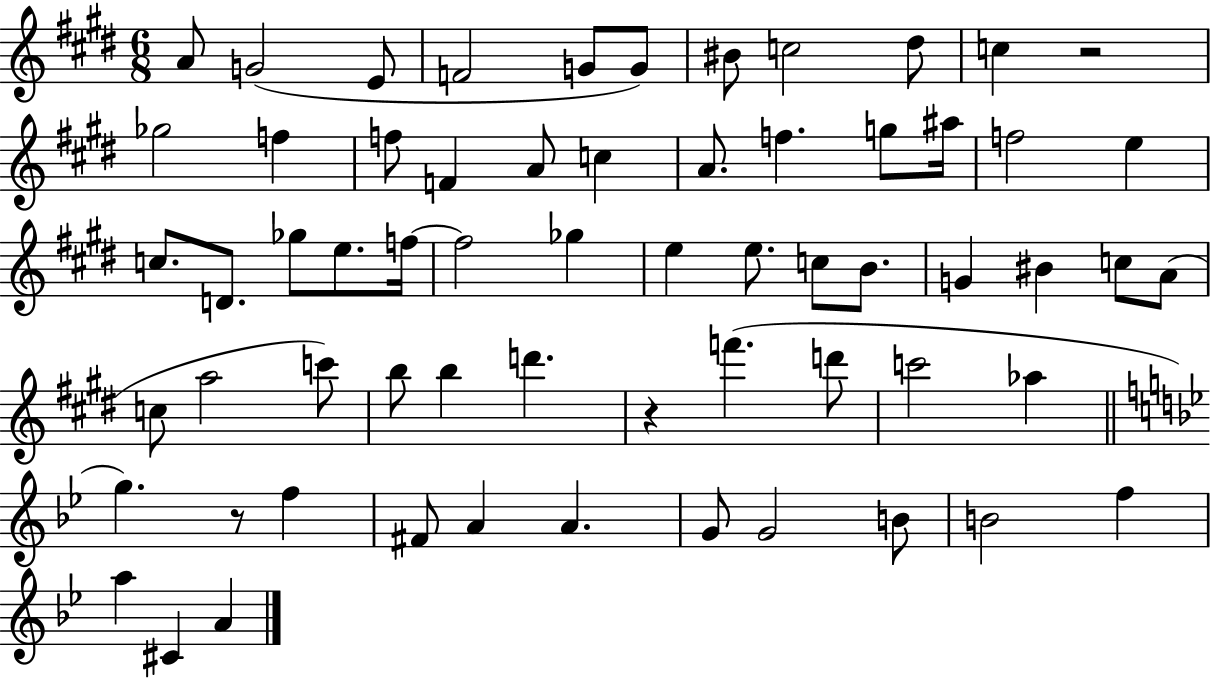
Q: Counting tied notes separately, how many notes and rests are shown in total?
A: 63